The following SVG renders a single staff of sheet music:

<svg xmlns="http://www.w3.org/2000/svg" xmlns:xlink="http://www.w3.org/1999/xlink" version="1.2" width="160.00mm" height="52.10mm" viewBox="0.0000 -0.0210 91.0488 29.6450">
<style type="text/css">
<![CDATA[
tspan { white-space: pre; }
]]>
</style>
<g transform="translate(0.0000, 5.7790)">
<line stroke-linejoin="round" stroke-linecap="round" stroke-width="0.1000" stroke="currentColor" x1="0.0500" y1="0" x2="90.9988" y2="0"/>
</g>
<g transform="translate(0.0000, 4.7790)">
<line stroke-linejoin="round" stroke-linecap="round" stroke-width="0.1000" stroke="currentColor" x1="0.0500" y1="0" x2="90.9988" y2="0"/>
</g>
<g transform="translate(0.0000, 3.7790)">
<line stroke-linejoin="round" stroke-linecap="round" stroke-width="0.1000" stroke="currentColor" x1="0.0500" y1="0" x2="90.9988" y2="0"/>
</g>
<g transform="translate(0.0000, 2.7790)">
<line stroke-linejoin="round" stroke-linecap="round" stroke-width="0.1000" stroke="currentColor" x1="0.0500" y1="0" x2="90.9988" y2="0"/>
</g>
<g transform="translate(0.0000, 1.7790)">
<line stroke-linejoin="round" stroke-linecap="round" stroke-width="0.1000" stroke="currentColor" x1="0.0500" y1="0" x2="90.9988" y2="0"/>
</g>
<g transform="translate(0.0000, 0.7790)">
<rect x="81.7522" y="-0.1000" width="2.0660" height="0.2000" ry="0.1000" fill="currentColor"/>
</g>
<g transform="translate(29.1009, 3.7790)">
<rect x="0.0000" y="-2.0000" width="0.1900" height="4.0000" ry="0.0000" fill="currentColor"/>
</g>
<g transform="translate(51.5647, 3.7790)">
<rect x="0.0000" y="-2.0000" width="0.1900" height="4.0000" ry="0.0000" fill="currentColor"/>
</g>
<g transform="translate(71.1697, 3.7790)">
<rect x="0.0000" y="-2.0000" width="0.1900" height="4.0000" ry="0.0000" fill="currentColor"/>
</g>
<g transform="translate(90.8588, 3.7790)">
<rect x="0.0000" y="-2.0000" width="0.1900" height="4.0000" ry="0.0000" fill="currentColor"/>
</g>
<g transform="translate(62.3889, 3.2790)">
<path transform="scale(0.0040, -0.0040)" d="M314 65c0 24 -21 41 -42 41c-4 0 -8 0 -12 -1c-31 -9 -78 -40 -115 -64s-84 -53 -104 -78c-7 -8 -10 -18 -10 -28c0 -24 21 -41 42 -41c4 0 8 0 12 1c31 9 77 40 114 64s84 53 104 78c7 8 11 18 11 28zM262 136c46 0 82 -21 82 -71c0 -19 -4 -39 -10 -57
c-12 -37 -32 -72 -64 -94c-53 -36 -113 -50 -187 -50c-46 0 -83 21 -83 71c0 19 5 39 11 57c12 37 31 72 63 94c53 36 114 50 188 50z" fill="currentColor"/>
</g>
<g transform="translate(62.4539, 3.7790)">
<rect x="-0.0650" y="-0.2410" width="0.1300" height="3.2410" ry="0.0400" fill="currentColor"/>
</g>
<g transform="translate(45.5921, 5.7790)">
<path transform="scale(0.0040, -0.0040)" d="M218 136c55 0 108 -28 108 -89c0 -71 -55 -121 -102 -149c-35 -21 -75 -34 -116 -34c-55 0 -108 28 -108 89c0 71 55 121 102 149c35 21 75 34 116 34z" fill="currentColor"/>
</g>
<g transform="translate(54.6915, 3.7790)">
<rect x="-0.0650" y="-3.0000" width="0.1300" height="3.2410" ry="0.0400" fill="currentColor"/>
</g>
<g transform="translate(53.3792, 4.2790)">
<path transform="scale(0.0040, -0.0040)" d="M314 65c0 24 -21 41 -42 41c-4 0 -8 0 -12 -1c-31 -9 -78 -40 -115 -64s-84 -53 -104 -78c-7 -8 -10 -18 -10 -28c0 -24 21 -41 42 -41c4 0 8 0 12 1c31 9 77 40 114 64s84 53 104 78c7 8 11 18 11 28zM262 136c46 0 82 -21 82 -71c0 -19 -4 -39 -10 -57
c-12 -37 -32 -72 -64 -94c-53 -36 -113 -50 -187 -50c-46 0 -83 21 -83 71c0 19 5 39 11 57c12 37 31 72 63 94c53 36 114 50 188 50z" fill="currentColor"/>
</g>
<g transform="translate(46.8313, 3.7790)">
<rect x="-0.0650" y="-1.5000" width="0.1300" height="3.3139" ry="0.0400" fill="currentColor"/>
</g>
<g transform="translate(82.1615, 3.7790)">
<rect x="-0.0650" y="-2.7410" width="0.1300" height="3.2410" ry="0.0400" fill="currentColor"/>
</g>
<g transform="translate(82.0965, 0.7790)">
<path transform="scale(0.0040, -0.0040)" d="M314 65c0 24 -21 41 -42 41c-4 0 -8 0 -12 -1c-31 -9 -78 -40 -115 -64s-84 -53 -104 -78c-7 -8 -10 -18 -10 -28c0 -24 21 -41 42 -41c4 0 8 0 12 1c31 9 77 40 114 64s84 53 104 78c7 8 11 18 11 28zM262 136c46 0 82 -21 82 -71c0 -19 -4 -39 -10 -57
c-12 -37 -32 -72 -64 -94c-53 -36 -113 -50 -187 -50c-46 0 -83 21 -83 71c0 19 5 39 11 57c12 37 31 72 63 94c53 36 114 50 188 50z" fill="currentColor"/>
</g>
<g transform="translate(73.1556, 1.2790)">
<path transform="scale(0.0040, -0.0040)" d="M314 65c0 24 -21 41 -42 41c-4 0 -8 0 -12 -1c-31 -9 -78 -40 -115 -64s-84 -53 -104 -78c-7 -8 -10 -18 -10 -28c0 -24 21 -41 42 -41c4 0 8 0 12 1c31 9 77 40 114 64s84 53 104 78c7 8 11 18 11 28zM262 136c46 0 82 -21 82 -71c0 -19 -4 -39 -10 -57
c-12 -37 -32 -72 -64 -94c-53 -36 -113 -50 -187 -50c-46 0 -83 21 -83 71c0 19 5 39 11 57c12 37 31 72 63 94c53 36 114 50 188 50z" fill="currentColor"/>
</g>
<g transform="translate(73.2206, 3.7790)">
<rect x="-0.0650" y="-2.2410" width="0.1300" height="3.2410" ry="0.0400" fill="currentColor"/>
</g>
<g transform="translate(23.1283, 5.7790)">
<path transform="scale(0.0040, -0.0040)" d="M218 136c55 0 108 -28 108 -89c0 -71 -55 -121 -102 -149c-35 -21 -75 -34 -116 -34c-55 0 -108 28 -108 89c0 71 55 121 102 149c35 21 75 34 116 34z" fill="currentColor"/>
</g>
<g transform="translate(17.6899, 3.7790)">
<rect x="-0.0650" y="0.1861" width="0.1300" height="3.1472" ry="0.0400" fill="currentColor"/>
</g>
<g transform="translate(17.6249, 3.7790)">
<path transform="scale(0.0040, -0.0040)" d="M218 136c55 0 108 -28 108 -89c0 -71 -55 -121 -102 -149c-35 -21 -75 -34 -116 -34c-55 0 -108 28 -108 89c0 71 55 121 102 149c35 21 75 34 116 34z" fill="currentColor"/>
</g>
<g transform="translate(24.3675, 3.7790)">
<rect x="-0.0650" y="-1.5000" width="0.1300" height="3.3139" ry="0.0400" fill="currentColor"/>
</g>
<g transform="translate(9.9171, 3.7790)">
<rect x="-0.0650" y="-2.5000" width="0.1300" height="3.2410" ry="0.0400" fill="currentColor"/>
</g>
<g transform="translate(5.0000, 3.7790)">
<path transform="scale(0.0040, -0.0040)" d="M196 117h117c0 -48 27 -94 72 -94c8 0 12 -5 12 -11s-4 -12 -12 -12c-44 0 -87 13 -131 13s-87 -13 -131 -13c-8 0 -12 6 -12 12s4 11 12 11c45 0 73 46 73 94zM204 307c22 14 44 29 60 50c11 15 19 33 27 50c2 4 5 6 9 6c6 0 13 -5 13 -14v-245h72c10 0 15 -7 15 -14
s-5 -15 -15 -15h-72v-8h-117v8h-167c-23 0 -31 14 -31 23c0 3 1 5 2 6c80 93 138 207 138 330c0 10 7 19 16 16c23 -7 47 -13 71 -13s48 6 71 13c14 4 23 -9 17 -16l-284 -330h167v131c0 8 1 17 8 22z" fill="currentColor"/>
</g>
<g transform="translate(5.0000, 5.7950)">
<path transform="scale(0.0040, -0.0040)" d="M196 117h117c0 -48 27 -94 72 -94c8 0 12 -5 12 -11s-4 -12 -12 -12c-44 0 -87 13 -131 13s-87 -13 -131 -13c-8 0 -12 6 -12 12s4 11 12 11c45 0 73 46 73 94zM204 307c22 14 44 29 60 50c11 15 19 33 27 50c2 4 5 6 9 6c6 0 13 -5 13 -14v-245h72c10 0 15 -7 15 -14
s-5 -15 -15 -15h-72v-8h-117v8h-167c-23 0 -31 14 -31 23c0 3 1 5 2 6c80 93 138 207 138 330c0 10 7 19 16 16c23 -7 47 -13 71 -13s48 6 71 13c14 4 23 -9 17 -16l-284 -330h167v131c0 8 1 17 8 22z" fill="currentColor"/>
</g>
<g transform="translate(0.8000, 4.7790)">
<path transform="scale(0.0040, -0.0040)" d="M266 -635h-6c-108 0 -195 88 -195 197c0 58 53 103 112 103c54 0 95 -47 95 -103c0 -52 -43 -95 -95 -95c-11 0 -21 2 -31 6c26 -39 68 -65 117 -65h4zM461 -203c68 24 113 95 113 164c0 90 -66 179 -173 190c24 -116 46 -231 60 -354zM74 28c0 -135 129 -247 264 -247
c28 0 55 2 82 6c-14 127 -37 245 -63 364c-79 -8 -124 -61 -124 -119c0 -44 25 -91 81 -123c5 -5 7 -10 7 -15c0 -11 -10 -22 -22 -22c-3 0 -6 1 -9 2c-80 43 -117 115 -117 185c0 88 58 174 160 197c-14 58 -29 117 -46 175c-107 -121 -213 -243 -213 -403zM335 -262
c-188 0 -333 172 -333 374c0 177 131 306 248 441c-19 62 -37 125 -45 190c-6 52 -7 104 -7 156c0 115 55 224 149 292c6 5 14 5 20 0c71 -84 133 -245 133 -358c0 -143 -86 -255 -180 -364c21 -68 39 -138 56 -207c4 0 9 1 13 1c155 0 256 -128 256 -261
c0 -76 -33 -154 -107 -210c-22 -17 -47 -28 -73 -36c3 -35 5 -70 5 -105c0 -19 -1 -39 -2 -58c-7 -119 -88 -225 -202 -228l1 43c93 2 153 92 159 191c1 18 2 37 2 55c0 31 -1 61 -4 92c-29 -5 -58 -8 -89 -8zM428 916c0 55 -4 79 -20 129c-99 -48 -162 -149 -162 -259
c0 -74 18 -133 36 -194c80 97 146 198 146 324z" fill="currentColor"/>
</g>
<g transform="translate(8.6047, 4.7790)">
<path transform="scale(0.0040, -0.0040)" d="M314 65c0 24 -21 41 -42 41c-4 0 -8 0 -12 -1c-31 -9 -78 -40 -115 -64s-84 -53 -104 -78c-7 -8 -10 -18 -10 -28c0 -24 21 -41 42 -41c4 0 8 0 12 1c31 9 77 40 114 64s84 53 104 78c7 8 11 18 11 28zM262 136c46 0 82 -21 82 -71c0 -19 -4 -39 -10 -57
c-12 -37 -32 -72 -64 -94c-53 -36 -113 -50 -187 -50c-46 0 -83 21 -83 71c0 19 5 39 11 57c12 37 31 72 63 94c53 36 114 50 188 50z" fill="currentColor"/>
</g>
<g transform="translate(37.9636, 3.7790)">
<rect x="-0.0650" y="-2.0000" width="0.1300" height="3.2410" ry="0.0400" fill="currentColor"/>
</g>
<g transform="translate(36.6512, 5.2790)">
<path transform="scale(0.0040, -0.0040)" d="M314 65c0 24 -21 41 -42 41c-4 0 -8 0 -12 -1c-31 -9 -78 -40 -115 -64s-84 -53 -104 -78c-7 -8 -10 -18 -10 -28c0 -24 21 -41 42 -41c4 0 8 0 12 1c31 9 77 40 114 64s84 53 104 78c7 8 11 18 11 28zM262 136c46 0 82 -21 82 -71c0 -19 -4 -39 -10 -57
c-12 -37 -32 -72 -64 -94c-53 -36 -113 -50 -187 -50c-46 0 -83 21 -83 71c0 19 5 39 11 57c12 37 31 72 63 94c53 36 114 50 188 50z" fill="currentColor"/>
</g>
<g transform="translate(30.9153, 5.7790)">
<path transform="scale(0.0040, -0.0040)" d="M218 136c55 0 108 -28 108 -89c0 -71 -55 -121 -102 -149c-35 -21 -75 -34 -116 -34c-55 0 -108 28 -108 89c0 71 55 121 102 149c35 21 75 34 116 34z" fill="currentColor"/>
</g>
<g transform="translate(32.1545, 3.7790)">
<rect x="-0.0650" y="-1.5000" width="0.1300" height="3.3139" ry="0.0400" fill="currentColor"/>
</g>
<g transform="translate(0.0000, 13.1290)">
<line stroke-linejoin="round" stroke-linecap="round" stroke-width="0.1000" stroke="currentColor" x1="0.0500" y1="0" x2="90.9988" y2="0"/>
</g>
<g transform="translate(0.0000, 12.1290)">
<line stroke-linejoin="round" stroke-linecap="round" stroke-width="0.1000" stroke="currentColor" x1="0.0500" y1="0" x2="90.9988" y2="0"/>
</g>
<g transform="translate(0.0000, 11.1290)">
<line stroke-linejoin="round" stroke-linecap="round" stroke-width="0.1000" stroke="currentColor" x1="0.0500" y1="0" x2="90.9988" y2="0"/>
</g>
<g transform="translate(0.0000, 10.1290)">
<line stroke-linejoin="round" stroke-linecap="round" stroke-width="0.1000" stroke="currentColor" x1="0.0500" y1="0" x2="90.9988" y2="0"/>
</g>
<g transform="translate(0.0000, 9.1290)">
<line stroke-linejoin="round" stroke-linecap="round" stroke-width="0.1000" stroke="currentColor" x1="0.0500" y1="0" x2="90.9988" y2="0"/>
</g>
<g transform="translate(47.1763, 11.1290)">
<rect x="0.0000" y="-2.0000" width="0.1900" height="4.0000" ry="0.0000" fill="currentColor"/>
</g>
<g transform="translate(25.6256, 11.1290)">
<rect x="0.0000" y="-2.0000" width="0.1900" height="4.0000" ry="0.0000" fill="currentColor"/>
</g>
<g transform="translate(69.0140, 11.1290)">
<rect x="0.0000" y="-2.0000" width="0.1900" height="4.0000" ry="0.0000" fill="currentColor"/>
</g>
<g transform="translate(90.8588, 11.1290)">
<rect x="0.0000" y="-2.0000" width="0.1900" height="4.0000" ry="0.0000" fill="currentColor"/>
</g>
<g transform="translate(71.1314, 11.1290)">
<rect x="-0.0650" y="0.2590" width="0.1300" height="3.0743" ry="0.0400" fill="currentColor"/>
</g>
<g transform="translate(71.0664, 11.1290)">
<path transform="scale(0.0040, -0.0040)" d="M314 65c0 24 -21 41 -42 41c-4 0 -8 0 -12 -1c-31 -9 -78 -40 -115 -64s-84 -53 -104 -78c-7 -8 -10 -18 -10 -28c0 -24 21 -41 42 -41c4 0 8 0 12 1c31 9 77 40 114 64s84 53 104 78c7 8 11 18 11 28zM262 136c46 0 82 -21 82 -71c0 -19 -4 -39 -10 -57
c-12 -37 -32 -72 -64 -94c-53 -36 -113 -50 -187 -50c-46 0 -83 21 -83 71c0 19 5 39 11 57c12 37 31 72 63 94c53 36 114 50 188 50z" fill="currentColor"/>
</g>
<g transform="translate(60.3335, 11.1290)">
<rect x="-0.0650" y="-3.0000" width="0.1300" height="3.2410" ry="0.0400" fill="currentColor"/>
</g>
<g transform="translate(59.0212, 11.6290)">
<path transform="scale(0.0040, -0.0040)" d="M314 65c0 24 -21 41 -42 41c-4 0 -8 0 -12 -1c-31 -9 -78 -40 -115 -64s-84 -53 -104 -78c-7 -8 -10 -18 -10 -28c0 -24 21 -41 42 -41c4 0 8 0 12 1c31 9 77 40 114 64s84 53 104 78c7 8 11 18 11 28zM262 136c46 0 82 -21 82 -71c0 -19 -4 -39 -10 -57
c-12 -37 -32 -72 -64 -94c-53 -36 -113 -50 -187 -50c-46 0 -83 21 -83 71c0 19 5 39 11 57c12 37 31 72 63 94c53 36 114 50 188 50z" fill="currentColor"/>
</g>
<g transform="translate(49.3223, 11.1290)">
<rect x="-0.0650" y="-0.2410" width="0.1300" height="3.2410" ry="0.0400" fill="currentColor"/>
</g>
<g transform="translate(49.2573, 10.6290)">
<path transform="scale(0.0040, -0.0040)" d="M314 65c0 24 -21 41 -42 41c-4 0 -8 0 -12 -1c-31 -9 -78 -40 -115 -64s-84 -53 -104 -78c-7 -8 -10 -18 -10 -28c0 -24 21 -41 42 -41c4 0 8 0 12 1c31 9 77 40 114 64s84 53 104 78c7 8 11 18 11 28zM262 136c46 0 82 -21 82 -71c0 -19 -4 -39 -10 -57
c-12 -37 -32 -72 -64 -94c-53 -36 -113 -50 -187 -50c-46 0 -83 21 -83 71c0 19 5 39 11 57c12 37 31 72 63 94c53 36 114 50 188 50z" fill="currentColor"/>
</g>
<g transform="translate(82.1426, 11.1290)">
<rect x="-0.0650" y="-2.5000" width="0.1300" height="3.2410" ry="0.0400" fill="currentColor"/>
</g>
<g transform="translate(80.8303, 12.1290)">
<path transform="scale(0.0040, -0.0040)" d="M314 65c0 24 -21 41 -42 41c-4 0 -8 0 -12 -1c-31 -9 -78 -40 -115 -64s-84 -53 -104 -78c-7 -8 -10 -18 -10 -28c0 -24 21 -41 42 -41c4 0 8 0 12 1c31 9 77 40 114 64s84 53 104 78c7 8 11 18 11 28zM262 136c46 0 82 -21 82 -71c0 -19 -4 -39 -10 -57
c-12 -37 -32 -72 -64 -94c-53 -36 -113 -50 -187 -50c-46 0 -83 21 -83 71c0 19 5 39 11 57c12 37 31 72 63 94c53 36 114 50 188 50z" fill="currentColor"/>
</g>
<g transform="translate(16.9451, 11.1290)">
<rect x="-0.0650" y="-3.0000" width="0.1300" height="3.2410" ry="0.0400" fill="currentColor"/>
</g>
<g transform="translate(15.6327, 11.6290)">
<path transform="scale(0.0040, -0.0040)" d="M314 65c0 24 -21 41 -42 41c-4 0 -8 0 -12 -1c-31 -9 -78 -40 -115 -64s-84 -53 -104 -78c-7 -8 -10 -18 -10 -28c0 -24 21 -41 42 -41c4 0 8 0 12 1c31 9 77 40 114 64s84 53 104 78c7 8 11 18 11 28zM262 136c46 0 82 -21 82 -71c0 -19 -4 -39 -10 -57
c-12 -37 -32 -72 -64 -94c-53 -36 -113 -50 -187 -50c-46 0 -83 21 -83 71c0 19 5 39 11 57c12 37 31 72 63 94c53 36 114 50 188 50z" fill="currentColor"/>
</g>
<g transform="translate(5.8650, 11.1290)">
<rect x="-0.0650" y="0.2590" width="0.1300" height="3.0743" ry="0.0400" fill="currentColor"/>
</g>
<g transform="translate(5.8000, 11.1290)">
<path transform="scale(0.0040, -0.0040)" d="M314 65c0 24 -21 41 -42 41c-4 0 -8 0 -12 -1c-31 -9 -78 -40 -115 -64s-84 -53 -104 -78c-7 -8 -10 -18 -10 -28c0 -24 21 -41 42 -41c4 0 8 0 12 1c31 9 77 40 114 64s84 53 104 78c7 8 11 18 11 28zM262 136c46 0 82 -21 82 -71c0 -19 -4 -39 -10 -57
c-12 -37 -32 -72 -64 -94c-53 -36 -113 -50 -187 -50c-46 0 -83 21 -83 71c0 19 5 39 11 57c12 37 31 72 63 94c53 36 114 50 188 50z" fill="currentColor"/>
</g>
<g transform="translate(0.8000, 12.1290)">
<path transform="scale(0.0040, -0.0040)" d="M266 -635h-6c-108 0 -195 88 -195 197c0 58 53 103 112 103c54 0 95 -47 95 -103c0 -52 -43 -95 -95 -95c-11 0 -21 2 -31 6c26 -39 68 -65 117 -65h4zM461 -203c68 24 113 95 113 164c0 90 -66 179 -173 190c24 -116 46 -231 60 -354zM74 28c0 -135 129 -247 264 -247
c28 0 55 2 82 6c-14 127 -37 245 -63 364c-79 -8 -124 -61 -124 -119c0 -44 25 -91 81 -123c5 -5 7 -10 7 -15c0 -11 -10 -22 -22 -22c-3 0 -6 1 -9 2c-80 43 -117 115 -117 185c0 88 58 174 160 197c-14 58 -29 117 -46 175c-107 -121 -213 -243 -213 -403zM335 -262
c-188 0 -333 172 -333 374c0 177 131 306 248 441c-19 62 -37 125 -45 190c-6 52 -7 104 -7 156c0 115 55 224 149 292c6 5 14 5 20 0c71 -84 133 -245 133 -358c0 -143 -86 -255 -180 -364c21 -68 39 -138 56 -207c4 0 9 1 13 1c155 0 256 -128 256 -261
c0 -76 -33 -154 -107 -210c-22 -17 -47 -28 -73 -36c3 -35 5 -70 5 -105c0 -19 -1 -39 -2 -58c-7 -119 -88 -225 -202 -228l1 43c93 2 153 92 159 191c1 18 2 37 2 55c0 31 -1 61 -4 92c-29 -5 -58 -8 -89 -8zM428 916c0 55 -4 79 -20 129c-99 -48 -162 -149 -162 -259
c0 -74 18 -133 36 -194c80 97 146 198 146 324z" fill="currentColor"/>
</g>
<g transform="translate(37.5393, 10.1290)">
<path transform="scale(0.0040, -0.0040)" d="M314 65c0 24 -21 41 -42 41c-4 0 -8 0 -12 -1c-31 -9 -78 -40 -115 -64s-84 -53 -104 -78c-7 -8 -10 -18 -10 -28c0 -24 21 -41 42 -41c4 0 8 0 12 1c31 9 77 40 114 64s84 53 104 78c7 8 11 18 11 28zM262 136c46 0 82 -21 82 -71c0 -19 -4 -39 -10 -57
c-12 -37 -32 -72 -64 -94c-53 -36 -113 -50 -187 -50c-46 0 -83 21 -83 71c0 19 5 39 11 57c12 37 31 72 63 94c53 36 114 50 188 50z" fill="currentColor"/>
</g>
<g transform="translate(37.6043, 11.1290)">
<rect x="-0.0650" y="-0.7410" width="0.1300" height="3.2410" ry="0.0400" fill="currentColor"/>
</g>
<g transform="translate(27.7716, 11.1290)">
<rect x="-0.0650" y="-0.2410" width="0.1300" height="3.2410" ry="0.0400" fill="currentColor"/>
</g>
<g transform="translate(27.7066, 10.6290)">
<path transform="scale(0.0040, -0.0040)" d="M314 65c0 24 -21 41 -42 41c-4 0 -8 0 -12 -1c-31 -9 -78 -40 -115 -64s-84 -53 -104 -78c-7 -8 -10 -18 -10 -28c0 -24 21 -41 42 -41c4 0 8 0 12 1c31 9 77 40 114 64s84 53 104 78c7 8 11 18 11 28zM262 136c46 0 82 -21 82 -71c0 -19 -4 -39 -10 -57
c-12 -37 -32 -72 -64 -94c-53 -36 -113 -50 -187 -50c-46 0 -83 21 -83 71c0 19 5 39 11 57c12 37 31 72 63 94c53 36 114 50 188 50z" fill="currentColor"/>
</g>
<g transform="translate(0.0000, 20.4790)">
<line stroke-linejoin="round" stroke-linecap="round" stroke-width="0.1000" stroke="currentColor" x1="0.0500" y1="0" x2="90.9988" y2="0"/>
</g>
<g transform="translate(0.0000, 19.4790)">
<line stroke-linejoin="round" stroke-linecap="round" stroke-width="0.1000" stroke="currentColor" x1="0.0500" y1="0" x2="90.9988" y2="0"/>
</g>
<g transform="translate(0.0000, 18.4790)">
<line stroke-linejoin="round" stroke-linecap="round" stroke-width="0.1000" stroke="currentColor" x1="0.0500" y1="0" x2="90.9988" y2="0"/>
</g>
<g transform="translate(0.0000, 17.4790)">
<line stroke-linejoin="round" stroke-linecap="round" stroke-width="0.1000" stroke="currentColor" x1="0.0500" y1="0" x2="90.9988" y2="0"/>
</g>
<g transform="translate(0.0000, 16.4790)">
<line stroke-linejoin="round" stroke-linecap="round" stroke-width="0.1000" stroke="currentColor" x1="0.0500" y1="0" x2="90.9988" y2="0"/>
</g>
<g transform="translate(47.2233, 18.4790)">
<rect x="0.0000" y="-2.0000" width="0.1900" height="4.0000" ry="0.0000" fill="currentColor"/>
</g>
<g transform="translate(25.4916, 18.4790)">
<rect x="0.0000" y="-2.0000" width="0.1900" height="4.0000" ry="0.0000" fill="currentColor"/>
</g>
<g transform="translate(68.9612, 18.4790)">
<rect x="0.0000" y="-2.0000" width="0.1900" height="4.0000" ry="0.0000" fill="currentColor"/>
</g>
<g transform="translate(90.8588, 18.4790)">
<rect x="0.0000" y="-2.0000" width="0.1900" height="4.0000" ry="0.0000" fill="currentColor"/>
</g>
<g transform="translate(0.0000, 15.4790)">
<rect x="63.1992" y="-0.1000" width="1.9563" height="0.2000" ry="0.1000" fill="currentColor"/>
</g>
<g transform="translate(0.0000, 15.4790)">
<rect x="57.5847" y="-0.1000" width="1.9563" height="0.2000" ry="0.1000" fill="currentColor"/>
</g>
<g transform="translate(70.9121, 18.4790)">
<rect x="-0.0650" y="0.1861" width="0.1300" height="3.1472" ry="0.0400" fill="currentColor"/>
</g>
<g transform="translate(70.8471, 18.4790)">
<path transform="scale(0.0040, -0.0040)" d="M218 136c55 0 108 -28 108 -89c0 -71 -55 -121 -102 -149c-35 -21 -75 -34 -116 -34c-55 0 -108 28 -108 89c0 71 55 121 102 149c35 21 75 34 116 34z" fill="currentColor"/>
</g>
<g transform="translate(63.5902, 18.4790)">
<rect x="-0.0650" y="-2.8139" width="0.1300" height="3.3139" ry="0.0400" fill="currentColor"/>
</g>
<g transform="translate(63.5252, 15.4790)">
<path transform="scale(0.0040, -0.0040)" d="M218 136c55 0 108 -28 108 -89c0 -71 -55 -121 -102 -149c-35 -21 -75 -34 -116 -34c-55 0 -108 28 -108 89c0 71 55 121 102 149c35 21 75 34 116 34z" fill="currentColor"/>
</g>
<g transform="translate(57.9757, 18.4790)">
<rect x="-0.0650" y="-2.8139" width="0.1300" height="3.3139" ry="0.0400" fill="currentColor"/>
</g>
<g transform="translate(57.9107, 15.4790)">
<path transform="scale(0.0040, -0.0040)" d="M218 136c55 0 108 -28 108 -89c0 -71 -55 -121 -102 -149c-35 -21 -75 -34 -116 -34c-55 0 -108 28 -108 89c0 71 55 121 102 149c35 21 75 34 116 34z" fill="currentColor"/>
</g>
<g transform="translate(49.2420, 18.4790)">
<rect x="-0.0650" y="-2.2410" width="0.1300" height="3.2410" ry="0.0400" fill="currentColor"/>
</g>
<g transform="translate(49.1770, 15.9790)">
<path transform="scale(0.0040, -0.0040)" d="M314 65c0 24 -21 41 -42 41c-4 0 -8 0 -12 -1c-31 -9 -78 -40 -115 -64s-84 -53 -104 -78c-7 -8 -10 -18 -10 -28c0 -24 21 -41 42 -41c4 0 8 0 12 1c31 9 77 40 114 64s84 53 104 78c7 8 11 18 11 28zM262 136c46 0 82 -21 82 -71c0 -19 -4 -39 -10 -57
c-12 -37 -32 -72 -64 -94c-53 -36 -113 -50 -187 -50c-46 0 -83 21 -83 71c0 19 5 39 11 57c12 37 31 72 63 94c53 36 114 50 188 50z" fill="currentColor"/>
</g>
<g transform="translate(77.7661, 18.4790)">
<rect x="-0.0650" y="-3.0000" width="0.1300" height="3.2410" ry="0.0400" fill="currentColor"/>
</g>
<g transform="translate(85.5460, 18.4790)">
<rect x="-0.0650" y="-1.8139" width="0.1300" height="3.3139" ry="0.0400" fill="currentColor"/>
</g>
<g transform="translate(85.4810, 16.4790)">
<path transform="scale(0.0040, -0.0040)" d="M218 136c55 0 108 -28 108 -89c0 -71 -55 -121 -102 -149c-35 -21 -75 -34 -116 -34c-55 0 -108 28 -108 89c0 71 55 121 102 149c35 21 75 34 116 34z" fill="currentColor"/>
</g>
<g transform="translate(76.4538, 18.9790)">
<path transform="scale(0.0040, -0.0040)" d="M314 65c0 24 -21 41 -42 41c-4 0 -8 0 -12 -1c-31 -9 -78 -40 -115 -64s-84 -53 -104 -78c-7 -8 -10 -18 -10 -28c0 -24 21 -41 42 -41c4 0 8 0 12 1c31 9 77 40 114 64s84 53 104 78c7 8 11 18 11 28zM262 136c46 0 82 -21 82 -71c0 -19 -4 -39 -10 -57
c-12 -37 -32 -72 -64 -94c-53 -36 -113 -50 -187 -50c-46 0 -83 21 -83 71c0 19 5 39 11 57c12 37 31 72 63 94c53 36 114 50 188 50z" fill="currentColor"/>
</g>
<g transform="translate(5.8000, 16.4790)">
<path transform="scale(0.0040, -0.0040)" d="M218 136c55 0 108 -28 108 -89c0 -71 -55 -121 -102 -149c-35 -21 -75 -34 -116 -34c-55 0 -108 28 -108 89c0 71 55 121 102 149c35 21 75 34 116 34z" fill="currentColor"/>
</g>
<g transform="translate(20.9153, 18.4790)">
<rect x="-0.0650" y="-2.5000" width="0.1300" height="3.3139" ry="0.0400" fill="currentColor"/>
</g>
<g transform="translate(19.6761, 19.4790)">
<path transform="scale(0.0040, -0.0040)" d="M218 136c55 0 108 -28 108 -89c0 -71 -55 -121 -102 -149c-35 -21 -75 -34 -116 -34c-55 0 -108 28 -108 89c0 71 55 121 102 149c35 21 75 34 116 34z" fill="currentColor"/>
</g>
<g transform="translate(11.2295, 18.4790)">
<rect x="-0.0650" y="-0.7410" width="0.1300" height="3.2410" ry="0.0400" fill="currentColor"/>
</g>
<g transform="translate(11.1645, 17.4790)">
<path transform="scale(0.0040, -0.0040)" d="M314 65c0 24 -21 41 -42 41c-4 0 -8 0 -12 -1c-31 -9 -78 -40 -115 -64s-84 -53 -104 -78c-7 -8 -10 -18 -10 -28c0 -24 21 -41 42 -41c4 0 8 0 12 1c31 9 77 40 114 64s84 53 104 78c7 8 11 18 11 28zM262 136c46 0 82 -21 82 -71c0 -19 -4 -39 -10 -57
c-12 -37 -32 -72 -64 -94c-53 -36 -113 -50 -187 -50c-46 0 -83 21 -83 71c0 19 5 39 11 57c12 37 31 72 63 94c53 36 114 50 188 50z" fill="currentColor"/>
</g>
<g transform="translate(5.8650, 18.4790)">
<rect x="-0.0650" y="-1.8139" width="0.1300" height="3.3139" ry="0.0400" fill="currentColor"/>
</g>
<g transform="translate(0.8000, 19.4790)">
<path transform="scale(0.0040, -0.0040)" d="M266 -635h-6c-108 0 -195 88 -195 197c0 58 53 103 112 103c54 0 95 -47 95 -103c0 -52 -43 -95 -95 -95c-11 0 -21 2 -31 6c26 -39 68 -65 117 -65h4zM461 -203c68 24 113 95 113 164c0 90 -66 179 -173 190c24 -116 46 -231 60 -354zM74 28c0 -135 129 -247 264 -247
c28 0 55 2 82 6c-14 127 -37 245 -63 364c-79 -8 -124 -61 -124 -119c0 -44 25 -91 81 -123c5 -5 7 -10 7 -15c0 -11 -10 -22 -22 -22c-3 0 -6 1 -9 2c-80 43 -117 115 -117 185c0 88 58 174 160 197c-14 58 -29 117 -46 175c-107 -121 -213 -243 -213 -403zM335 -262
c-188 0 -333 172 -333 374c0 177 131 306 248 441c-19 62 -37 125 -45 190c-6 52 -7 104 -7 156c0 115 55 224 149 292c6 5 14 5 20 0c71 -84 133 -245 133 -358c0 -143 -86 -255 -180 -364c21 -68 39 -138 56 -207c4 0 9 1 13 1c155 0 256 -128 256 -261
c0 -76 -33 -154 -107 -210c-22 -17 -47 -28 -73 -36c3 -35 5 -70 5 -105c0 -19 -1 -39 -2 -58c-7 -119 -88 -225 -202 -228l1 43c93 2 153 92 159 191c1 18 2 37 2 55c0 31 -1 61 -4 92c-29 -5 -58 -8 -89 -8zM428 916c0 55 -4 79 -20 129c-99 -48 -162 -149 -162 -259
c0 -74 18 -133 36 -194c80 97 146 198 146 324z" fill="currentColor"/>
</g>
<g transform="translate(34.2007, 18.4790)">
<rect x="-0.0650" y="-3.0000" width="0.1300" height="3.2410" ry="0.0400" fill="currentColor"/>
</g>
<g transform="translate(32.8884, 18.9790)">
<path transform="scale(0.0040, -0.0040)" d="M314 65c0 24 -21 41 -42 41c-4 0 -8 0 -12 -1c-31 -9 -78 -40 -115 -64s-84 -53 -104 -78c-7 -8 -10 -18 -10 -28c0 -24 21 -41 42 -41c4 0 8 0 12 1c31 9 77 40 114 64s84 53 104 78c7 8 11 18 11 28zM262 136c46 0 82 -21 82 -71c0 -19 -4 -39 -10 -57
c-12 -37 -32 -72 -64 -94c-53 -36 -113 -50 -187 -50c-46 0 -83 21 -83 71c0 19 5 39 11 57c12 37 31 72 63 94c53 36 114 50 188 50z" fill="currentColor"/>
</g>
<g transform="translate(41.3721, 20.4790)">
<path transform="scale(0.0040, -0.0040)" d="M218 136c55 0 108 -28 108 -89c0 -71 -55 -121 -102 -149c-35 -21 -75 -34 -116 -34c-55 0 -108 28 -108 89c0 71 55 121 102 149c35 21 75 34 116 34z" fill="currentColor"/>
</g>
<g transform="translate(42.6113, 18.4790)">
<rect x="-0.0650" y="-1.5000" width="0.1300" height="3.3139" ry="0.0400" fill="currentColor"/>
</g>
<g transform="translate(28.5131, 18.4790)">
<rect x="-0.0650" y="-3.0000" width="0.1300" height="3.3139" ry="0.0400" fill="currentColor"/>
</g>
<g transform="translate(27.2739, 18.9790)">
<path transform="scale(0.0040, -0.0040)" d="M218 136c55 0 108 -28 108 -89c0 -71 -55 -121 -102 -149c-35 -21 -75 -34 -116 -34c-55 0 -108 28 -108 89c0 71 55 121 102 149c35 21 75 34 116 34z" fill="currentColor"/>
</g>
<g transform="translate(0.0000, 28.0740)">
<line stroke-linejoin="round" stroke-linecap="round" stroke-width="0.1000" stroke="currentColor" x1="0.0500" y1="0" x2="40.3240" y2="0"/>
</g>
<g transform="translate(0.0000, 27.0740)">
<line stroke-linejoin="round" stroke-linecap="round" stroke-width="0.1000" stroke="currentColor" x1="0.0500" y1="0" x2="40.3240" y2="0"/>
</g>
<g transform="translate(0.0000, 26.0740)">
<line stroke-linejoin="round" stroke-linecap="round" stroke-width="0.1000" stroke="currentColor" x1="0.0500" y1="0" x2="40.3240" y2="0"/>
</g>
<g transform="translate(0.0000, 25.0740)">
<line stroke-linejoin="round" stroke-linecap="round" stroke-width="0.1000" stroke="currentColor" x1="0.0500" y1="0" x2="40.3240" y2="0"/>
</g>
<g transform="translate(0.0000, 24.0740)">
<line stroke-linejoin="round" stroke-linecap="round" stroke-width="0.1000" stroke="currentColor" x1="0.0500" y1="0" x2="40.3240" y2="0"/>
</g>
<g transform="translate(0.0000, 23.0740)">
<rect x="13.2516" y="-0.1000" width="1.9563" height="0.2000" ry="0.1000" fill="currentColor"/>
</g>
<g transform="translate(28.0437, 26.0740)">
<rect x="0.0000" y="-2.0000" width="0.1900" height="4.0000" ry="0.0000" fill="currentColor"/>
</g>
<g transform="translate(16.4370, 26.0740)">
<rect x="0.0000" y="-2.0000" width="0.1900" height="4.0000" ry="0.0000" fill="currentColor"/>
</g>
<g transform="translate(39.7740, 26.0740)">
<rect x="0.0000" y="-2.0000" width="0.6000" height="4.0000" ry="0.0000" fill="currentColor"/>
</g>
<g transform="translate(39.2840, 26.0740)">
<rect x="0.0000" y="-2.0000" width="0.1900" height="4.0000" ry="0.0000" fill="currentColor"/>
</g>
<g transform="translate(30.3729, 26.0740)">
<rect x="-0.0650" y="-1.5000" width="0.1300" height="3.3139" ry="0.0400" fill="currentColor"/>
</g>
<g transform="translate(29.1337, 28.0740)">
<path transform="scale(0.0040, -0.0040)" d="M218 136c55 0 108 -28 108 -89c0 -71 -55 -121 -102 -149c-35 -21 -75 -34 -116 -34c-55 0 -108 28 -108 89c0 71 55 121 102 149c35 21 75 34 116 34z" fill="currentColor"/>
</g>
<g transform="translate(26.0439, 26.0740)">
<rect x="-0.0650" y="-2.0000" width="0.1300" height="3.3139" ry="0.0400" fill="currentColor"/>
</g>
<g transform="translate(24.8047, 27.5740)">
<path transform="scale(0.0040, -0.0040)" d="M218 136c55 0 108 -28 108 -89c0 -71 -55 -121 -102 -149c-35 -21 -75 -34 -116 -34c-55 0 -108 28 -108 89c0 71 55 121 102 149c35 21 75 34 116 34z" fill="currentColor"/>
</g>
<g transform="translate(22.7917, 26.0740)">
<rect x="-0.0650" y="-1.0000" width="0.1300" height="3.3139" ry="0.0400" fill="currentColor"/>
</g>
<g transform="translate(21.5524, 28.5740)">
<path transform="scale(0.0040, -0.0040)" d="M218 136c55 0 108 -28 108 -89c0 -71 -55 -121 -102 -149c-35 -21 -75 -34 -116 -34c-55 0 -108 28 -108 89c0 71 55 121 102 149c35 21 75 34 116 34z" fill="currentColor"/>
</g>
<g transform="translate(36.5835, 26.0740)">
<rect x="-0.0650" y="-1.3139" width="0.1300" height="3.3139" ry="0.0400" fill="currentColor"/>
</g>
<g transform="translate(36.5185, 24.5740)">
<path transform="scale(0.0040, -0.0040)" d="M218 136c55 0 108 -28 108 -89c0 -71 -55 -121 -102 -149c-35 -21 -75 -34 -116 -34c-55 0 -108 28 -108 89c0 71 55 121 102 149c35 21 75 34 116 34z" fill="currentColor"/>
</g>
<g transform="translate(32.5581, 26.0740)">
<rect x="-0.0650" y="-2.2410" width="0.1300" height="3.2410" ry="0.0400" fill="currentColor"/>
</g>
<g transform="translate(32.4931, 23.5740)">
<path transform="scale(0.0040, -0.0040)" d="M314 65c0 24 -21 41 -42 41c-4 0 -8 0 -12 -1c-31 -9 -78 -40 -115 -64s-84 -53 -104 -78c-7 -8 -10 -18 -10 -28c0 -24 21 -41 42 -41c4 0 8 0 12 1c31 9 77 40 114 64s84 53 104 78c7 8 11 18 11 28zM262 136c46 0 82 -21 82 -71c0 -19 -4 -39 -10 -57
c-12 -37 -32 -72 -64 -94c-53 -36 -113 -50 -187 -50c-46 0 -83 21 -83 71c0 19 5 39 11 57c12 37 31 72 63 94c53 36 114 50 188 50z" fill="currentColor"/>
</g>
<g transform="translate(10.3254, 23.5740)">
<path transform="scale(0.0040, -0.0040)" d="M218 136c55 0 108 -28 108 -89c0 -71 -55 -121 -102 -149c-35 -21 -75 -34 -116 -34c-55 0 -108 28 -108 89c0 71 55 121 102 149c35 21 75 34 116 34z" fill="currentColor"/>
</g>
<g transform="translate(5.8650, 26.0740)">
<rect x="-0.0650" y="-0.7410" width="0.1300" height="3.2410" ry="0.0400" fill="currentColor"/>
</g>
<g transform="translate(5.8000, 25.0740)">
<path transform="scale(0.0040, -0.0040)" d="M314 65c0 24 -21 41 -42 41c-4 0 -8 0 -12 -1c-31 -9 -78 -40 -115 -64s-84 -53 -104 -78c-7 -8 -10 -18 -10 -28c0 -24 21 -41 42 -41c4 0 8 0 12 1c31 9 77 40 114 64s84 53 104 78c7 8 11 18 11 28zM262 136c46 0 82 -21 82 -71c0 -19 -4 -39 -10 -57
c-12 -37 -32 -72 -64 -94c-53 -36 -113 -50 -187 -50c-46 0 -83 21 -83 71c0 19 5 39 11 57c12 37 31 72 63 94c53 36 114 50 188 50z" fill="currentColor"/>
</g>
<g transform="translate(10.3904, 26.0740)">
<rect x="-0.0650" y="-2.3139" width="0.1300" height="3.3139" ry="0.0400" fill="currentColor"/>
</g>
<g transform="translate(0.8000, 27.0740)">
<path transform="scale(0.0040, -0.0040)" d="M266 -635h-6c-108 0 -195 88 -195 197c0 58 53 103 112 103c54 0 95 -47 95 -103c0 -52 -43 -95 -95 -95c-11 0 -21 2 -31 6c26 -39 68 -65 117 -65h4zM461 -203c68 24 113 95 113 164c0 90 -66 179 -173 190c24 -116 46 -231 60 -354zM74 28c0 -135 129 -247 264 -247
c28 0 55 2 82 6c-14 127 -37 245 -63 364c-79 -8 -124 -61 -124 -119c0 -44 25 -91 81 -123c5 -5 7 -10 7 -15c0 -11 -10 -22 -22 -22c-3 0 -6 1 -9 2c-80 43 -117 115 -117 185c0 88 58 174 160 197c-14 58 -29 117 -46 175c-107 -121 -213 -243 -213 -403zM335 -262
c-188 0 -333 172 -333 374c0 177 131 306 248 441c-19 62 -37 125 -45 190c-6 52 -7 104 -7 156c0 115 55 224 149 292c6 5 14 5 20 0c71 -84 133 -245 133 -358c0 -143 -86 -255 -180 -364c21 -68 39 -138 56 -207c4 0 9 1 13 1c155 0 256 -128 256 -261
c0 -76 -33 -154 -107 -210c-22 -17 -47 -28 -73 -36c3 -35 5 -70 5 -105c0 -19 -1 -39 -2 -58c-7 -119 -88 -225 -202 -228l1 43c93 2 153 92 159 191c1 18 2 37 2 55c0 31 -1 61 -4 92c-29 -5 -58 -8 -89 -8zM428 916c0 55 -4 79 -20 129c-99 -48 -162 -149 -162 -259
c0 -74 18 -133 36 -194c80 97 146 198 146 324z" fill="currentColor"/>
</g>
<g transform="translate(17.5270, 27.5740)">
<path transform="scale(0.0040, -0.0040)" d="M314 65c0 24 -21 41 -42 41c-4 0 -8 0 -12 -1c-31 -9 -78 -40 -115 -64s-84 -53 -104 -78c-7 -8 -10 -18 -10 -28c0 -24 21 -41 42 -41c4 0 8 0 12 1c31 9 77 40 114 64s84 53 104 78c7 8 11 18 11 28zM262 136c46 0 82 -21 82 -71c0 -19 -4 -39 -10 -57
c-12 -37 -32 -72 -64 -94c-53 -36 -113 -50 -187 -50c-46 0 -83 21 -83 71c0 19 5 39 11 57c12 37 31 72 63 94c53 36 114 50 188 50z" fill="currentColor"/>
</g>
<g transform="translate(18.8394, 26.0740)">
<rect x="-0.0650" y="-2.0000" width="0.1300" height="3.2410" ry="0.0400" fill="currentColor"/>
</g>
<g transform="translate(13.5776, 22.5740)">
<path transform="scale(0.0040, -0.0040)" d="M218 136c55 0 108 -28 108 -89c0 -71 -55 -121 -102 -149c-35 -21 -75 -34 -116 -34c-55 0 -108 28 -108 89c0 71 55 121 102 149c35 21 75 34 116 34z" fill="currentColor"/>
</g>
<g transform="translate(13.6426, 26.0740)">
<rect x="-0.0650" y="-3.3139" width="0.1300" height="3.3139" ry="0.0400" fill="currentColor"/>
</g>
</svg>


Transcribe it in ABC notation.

X:1
T:
M:4/4
L:1/8
K:C
G4 B2 E2 | E2 F4 E2 | A4 c4 | g4 a4 |
B4 A4 | c4 d4 | c4 A4 | B4 G4 |
f2 d4 G2 | A2 A4 E2 | g4 a2 a2 | B2 A4 f2 |
d4 g2 b2 | F4 D2 F2 | E2 g4 e2 |]